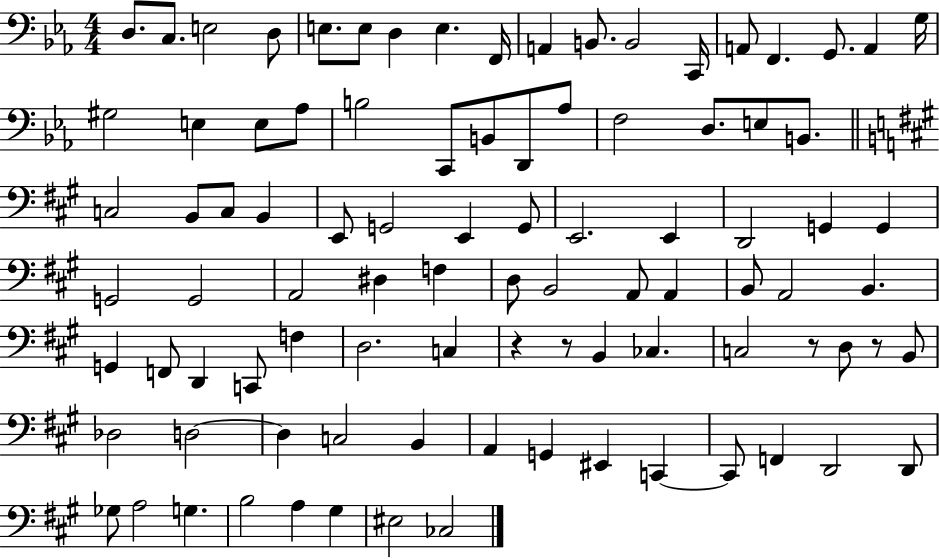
{
  \clef bass
  \numericTimeSignature
  \time 4/4
  \key ees \major
  d8. c8. e2 d8 | e8. e8 d4 e4. f,16 | a,4 b,8. b,2 c,16 | a,8 f,4. g,8. a,4 g16 | \break gis2 e4 e8 aes8 | b2 c,8 b,8 d,8 aes8 | f2 d8. e8 b,8. | \bar "||" \break \key a \major c2 b,8 c8 b,4 | e,8 g,2 e,4 g,8 | e,2. e,4 | d,2 g,4 g,4 | \break g,2 g,2 | a,2 dis4 f4 | d8 b,2 a,8 a,4 | b,8 a,2 b,4. | \break g,4 f,8 d,4 c,8 f4 | d2. c4 | r4 r8 b,4 ces4. | c2 r8 d8 r8 b,8 | \break des2 d2~ | d4 c2 b,4 | a,4 g,4 eis,4 c,4~ | c,8 f,4 d,2 d,8 | \break ges8 a2 g4. | b2 a4 gis4 | eis2 ces2 | \bar "|."
}